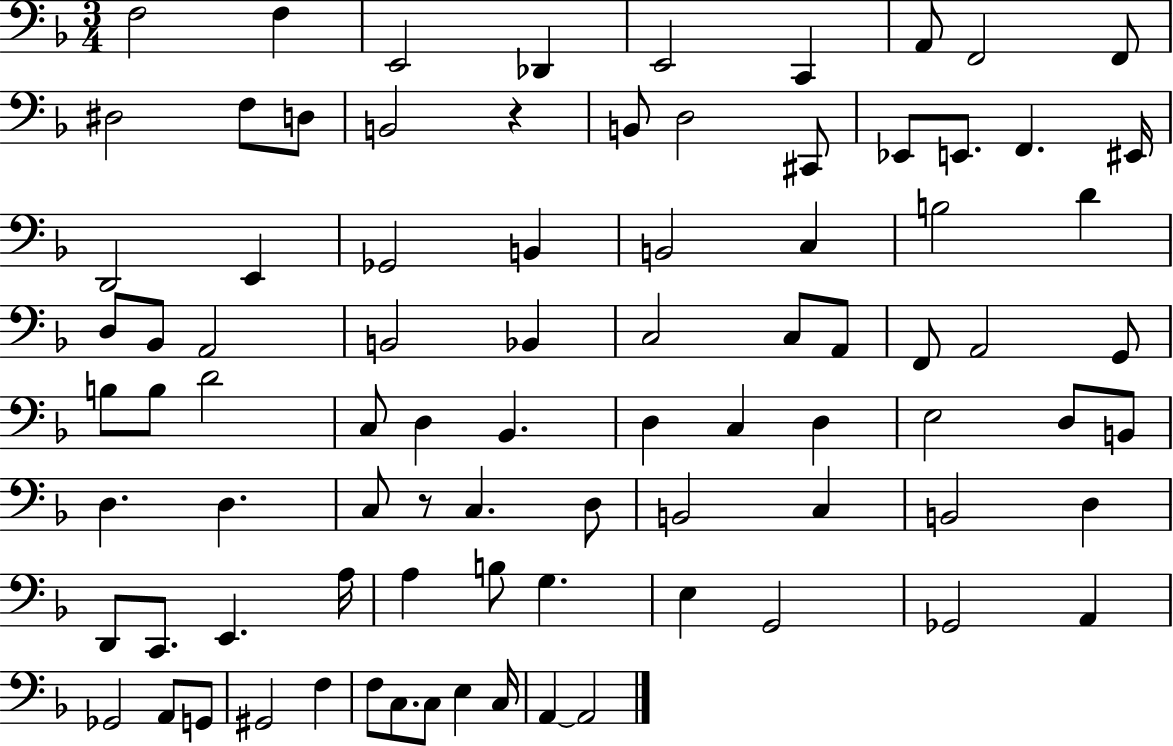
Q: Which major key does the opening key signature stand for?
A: F major